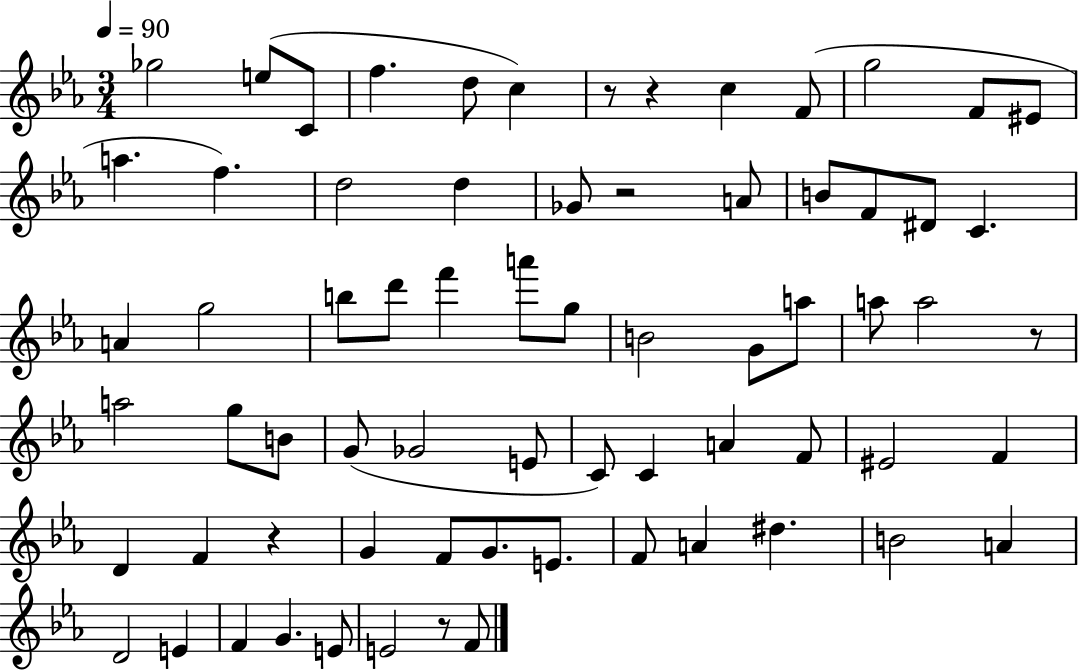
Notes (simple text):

Gb5/h E5/e C4/e F5/q. D5/e C5/q R/e R/q C5/q F4/e G5/h F4/e E#4/e A5/q. F5/q. D5/h D5/q Gb4/e R/h A4/e B4/e F4/e D#4/e C4/q. A4/q G5/h B5/e D6/e F6/q A6/e G5/e B4/h G4/e A5/e A5/e A5/h R/e A5/h G5/e B4/e G4/e Gb4/h E4/e C4/e C4/q A4/q F4/e E#4/h F4/q D4/q F4/q R/q G4/q F4/e G4/e. E4/e. F4/e A4/q D#5/q. B4/h A4/q D4/h E4/q F4/q G4/q. E4/e E4/h R/e F4/e